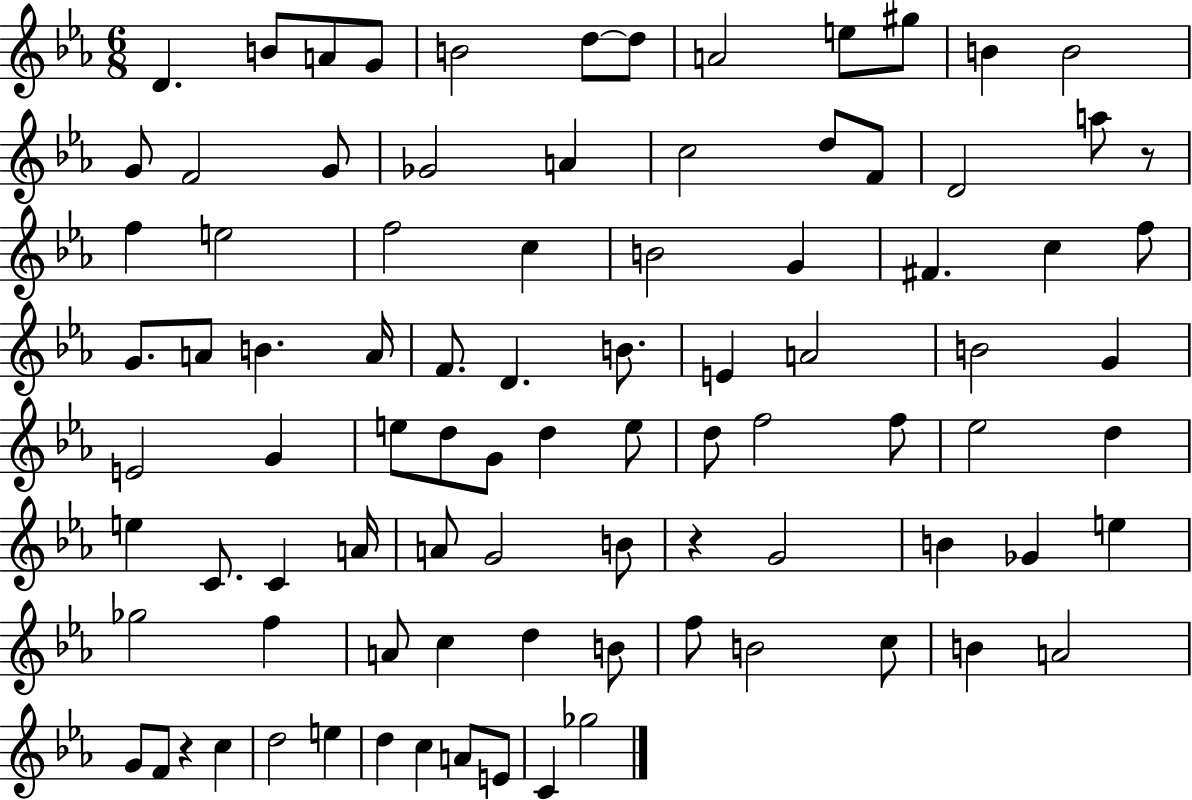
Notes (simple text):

D4/q. B4/e A4/e G4/e B4/h D5/e D5/e A4/h E5/e G#5/e B4/q B4/h G4/e F4/h G4/e Gb4/h A4/q C5/h D5/e F4/e D4/h A5/e R/e F5/q E5/h F5/h C5/q B4/h G4/q F#4/q. C5/q F5/e G4/e. A4/e B4/q. A4/s F4/e. D4/q. B4/e. E4/q A4/h B4/h G4/q E4/h G4/q E5/e D5/e G4/e D5/q E5/e D5/e F5/h F5/e Eb5/h D5/q E5/q C4/e. C4/q A4/s A4/e G4/h B4/e R/q G4/h B4/q Gb4/q E5/q Gb5/h F5/q A4/e C5/q D5/q B4/e F5/e B4/h C5/e B4/q A4/h G4/e F4/e R/q C5/q D5/h E5/q D5/q C5/q A4/e E4/e C4/q Gb5/h